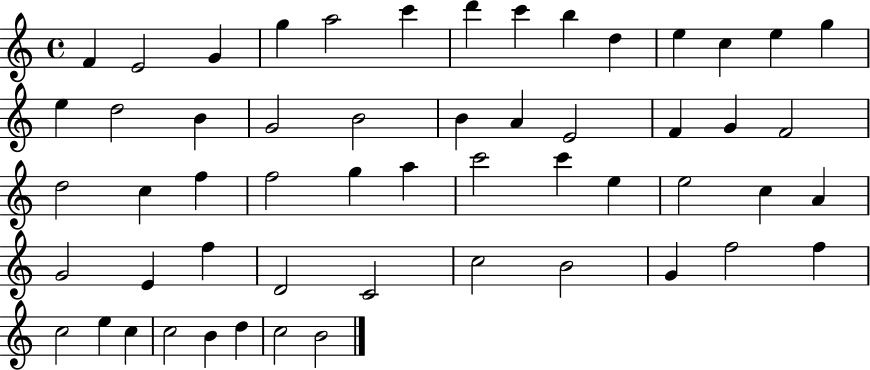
X:1
T:
M:C
L:1/8
K:C
F2 E4 G2 | g2 a4 c'2 | d'2 c'2 b2 d2 | e2 c2 e2 g2 |
e2 d4 B2 | G4 B4 | B2 A2 E4 | F2 G2 F4 |
d4 c2 f2 | f4 g2 a2 | c'4 c'2 e2 | e4 c2 A2 |
G4 E2 f2 | D4 C4 | c4 B4 | G2 f4 f2 |
c4 e2 c2 | c4 B2 d2 | c4 B4 |]